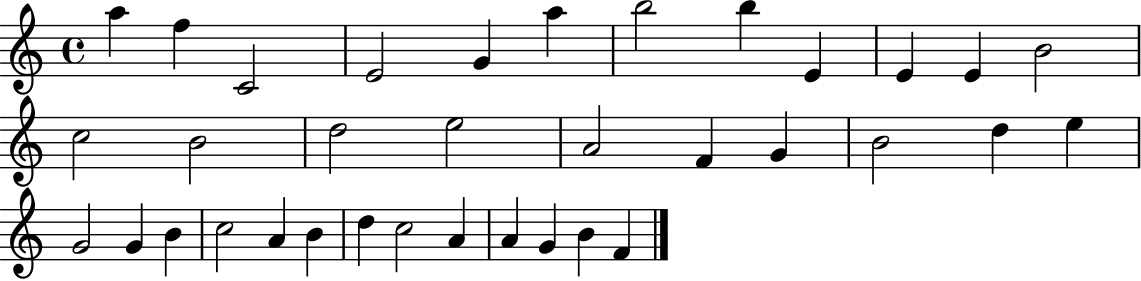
{
  \clef treble
  \time 4/4
  \defaultTimeSignature
  \key c \major
  a''4 f''4 c'2 | e'2 g'4 a''4 | b''2 b''4 e'4 | e'4 e'4 b'2 | \break c''2 b'2 | d''2 e''2 | a'2 f'4 g'4 | b'2 d''4 e''4 | \break g'2 g'4 b'4 | c''2 a'4 b'4 | d''4 c''2 a'4 | a'4 g'4 b'4 f'4 | \break \bar "|."
}